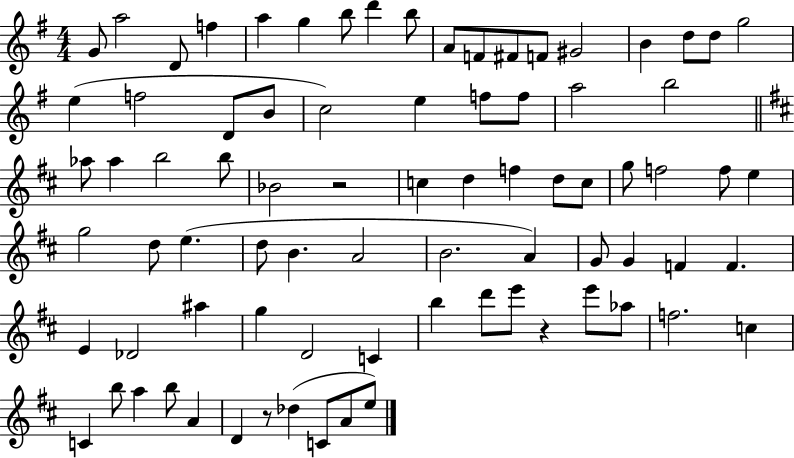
G4/e A5/h D4/e F5/q A5/q G5/q B5/e D6/q B5/e A4/e F4/e F#4/e F4/e G#4/h B4/q D5/e D5/e G5/h E5/q F5/h D4/e B4/e C5/h E5/q F5/e F5/e A5/h B5/h Ab5/e Ab5/q B5/h B5/e Bb4/h R/h C5/q D5/q F5/q D5/e C5/e G5/e F5/h F5/e E5/q G5/h D5/e E5/q. D5/e B4/q. A4/h B4/h. A4/q G4/e G4/q F4/q F4/q. E4/q Db4/h A#5/q G5/q D4/h C4/q B5/q D6/e E6/e R/q E6/e Ab5/e F5/h. C5/q C4/q B5/e A5/q B5/e A4/q D4/q R/e Db5/q C4/e A4/e E5/e